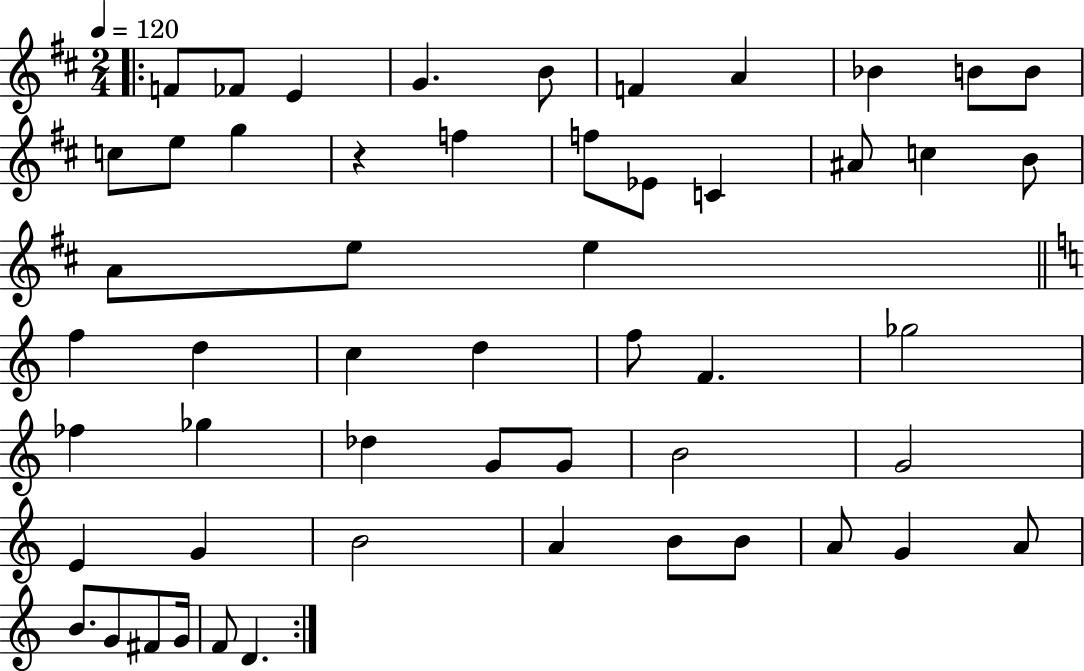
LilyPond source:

{
  \clef treble
  \numericTimeSignature
  \time 2/4
  \key d \major
  \tempo 4 = 120
  \repeat volta 2 { \bar ".|:" f'8 fes'8 e'4 | g'4. b'8 | f'4 a'4 | bes'4 b'8 b'8 | \break c''8 e''8 g''4 | r4 f''4 | f''8 ees'8 c'4 | ais'8 c''4 b'8 | \break a'8 e''8 e''4 | \bar "||" \break \key c \major f''4 d''4 | c''4 d''4 | f''8 f'4. | ges''2 | \break fes''4 ges''4 | des''4 g'8 g'8 | b'2 | g'2 | \break e'4 g'4 | b'2 | a'4 b'8 b'8 | a'8 g'4 a'8 | \break b'8. g'8 fis'8 g'16 | f'8 d'4. | }
}